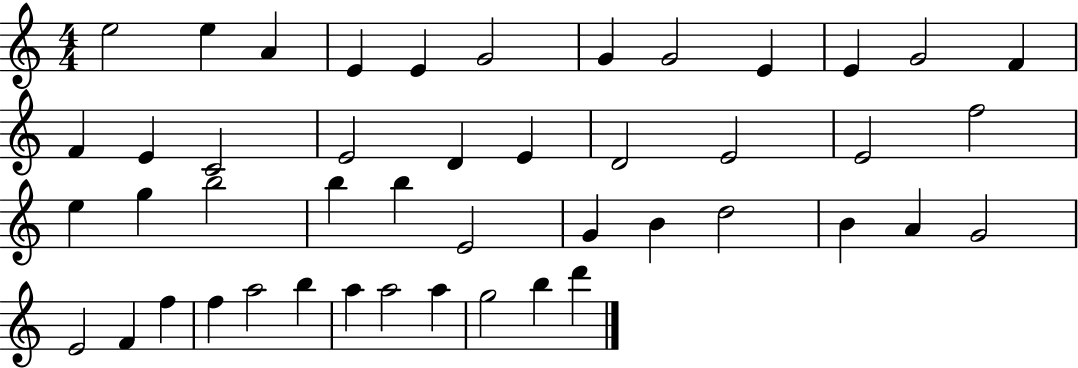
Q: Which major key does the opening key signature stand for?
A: C major